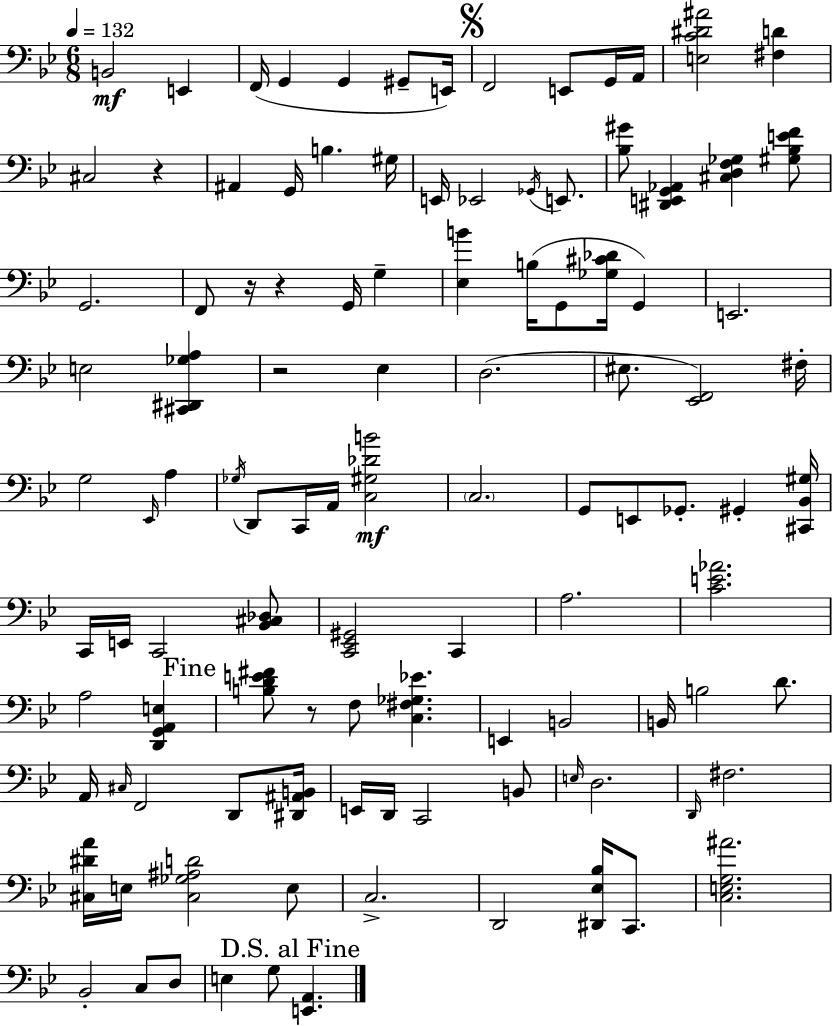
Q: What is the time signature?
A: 6/8